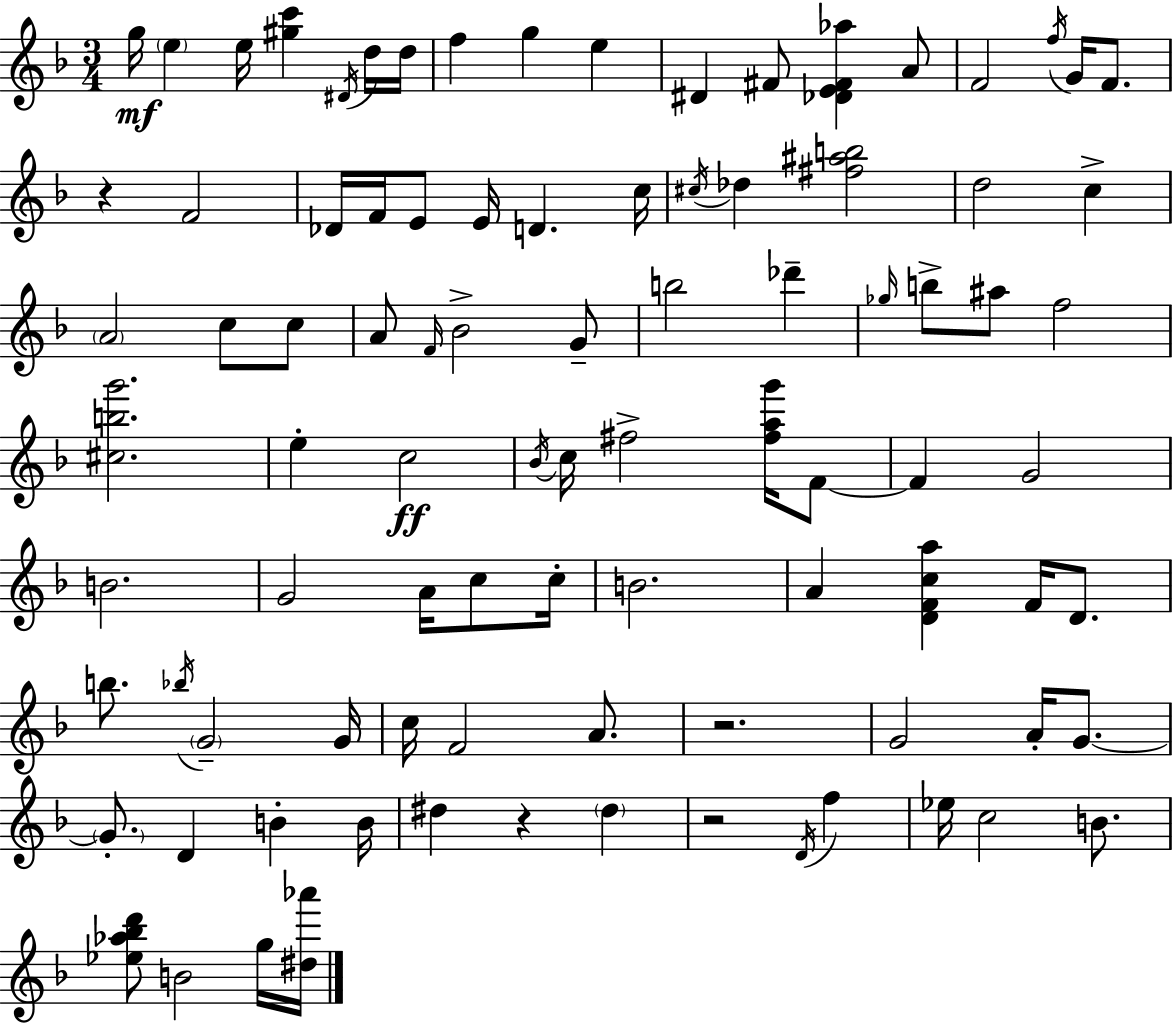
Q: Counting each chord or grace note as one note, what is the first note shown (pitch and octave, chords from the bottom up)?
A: G5